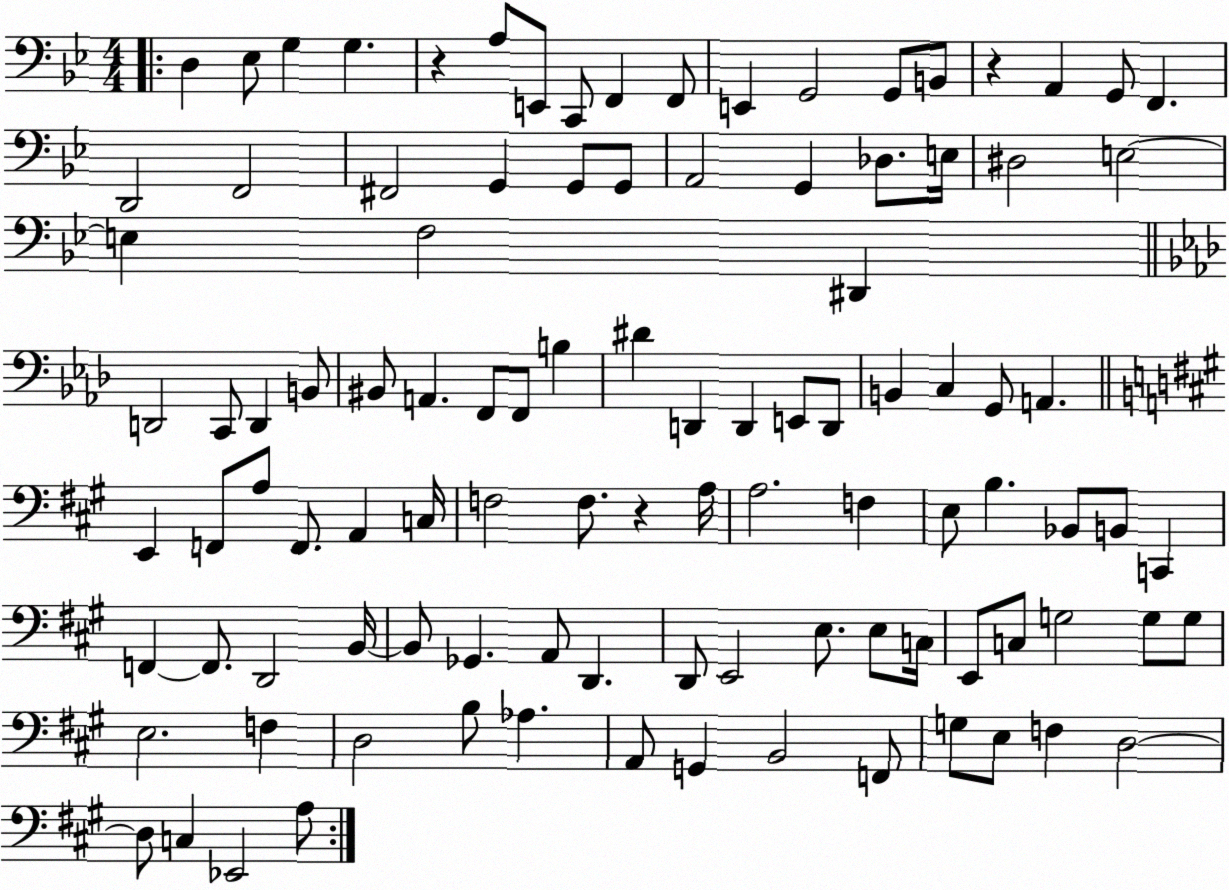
X:1
T:
M:4/4
L:1/8
K:Bb clef=bass
|: D,2 E, G,2 G,3 | z2 A, =E,, C,, F,,2 F,, | =E,,2 G,,4 G,, =B,, | z2 A,,2 G,, F,,3 |
D,,4 F,,4 | ^F,,4 G,,2 G,, G,, | A,,4 G,,2 _D,3/2 =E,/2 | ^D,4 =E,4- |
=E,2 F,4 ^D,,2 ||
K:Ab clef=bass
=D,,4 C,, =D,,2 =B,, | ^B,, =A,,3 F,, F,, =B,2 | ^D2 =D,,2 =D,,2 =E,, =D,, | =B,,2 C,2 G,, =A,,3 ||
K:A clef=bass
E,,2 =F,, A, =F,,3/2 A,,2 =C,/2 | =F,4 =F,3/2 z2 A,/2 | A,6 =F,2 | E, B,3 _B,, =B,, =C,,2 |
=F,,2- =F,,3/2 D,,4 B,,/2- | B,, _G,,3 A,, D,,3 | D,, E,,4 E,3/2 E, =C,/2 | E,, =C, =G,4 =G, =G, |
E,6 =F,2 | D,4 B, _A,3 | A,, =G,,2 B,,4 =F,, | =G, E, =F,2 D,4- |
D, =C,2 _E,,4 A, :|